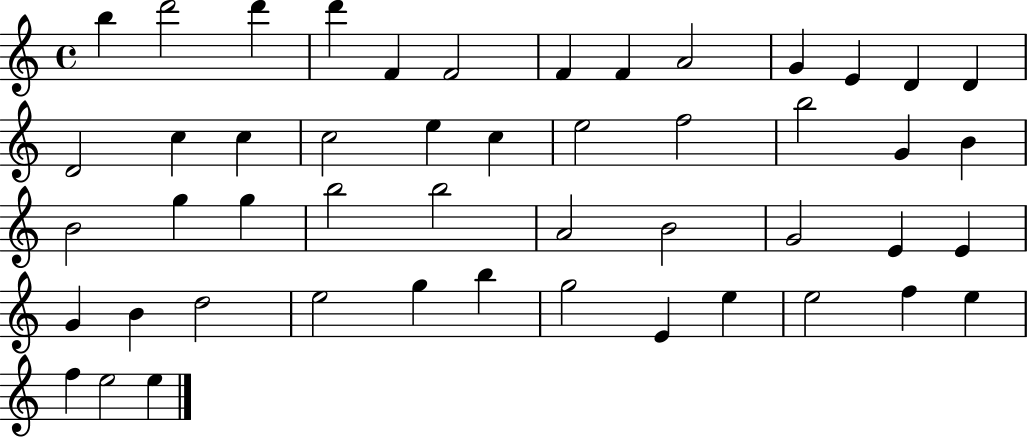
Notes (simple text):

B5/q D6/h D6/q D6/q F4/q F4/h F4/q F4/q A4/h G4/q E4/q D4/q D4/q D4/h C5/q C5/q C5/h E5/q C5/q E5/h F5/h B5/h G4/q B4/q B4/h G5/q G5/q B5/h B5/h A4/h B4/h G4/h E4/q E4/q G4/q B4/q D5/h E5/h G5/q B5/q G5/h E4/q E5/q E5/h F5/q E5/q F5/q E5/h E5/q